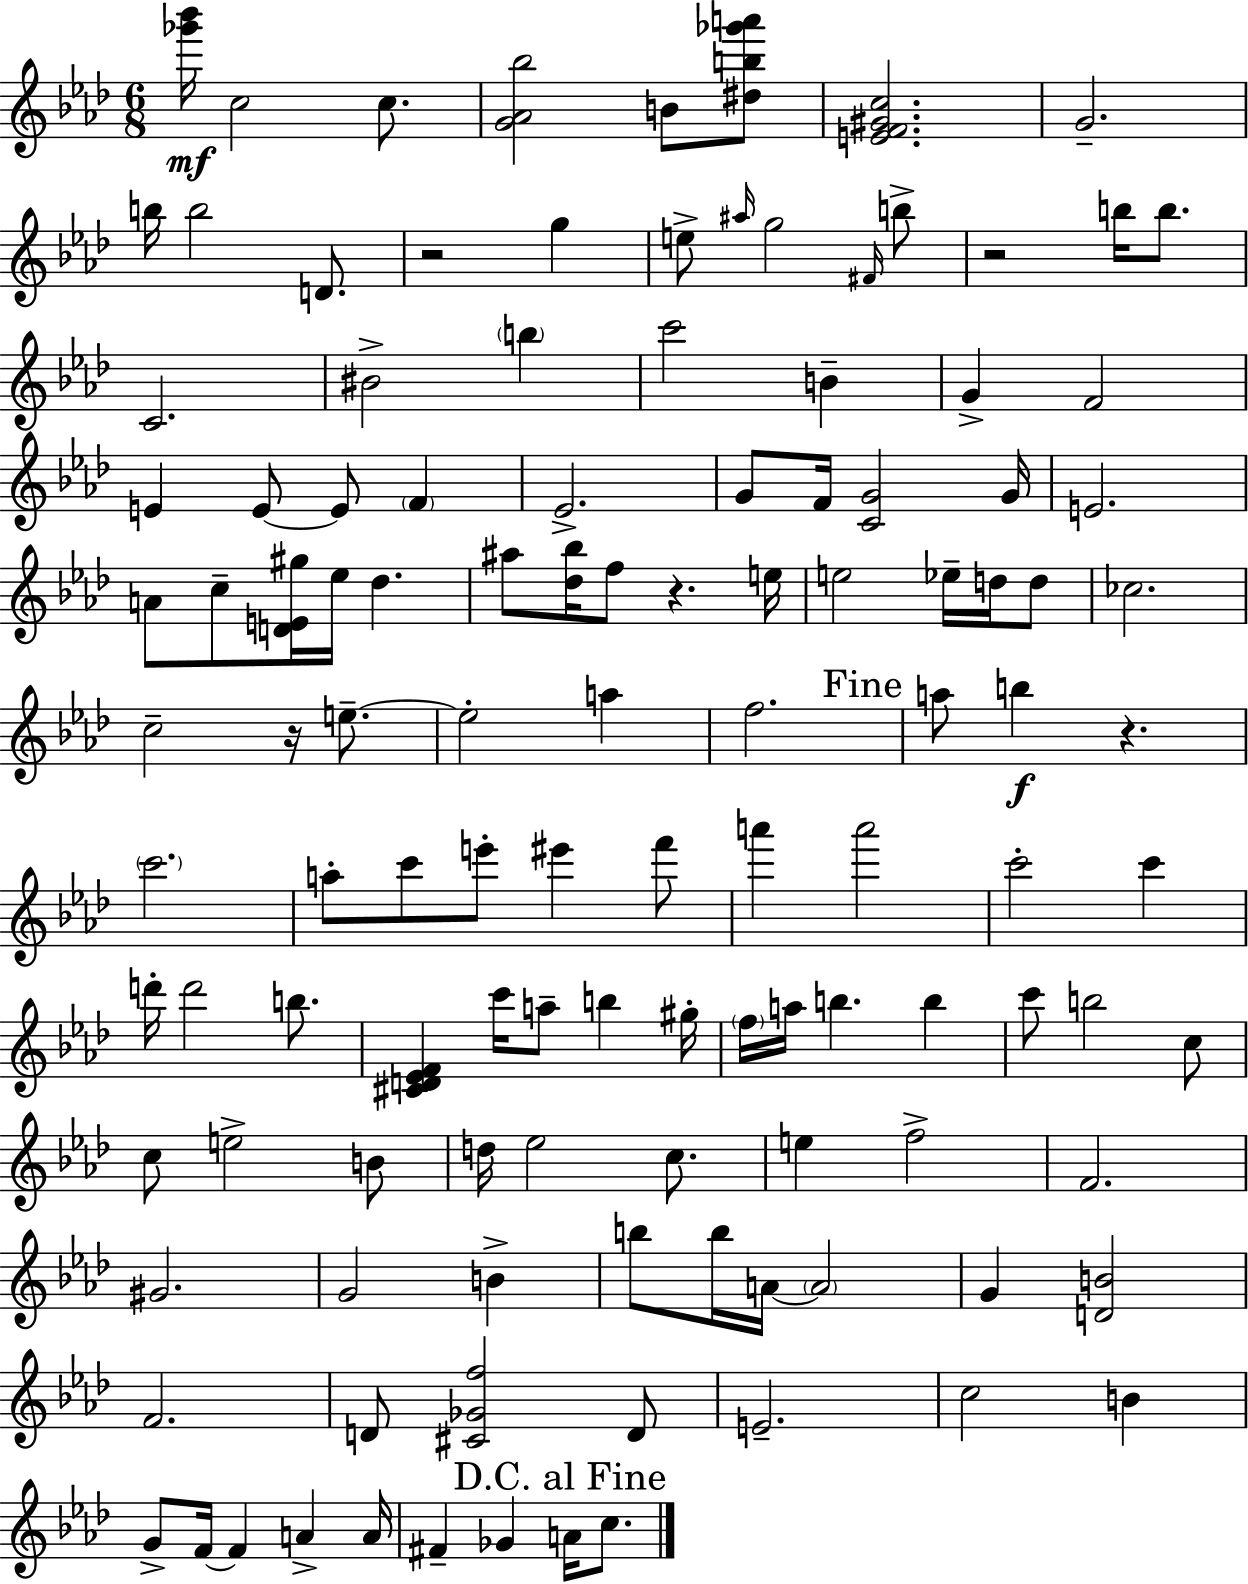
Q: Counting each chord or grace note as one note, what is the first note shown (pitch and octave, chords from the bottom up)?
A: [Gb6,Bb6]